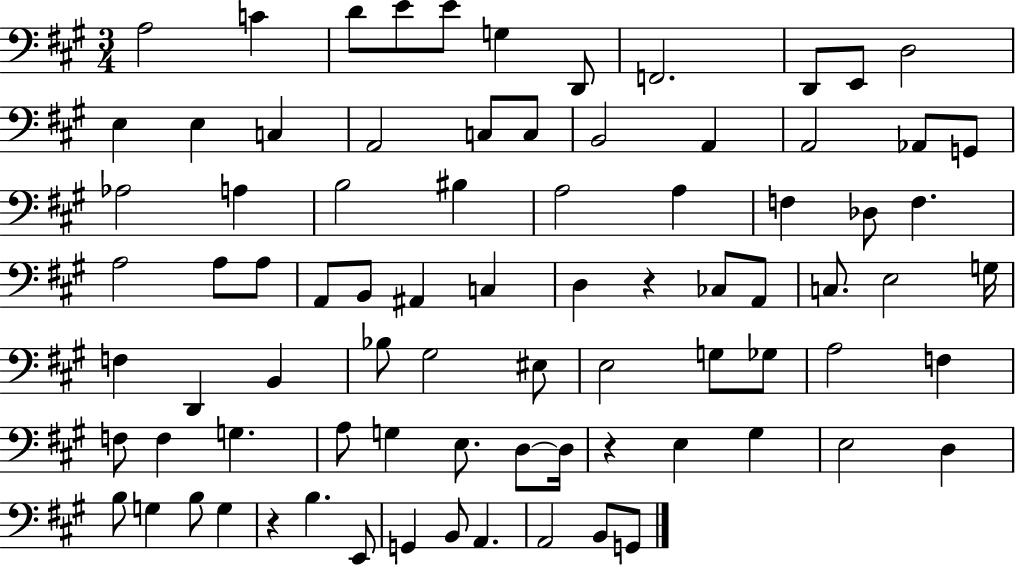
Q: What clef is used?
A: bass